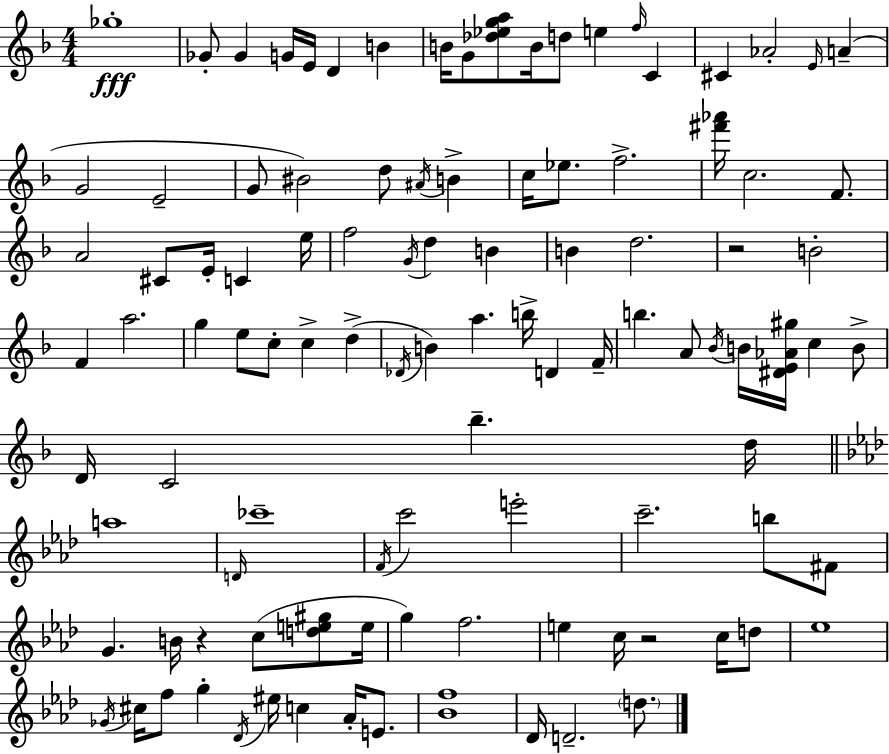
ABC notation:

X:1
T:
M:4/4
L:1/8
K:Dm
!fff!._g8 | ._G _G2 =G/2 E/2 D2 =B2 | =B/2 G [_d_ega] =B/2 =d =e2 {f/2} C2 | ^C2 ._A4 {E/2} (!tenuto!=A2 |
G4 !tenuto!E4 | G ^B4) d {/^A/2} !accent!=B2 | c/2 _e3/2 !accent!f6 | [^f'_a']/2 c6 =F3/2 |
A4 ^C .E/2 =C2 e/2 | f4 {/G/2} d2 =B2 | =B2 d6 | z4 .=B4 |
F2 a6 | g2 e .c !accent!c2 (!accent!d2 | {/_D/2} =B2) a3 !accent!=b/2 =D2 !tenuto!F/2 | =b3 A {/_B/2} =B/2 [^DE_A^g]/2 c2 !accent!=B |
D/2 C4 !tenuto!b3 d/2 ||
K:Fm
=a8 | {=D/2} !tenuto!_c'8 | {/F/2} c'4 .=e'4 | !tenuto!c'6 =b ^F |
G3 =B/2 z2 (c [=d=e^g] =e/2 | g2) f6 | =e2 c/2 z4 c/2 =d | e8 |
{/_G/2} ^c/2 f .=g2 {/D/2} ^e/2 =c2 .A/2 =E3/2 | [Bf]8 | D/2 !tenuto!=D6 =d3/2 |]